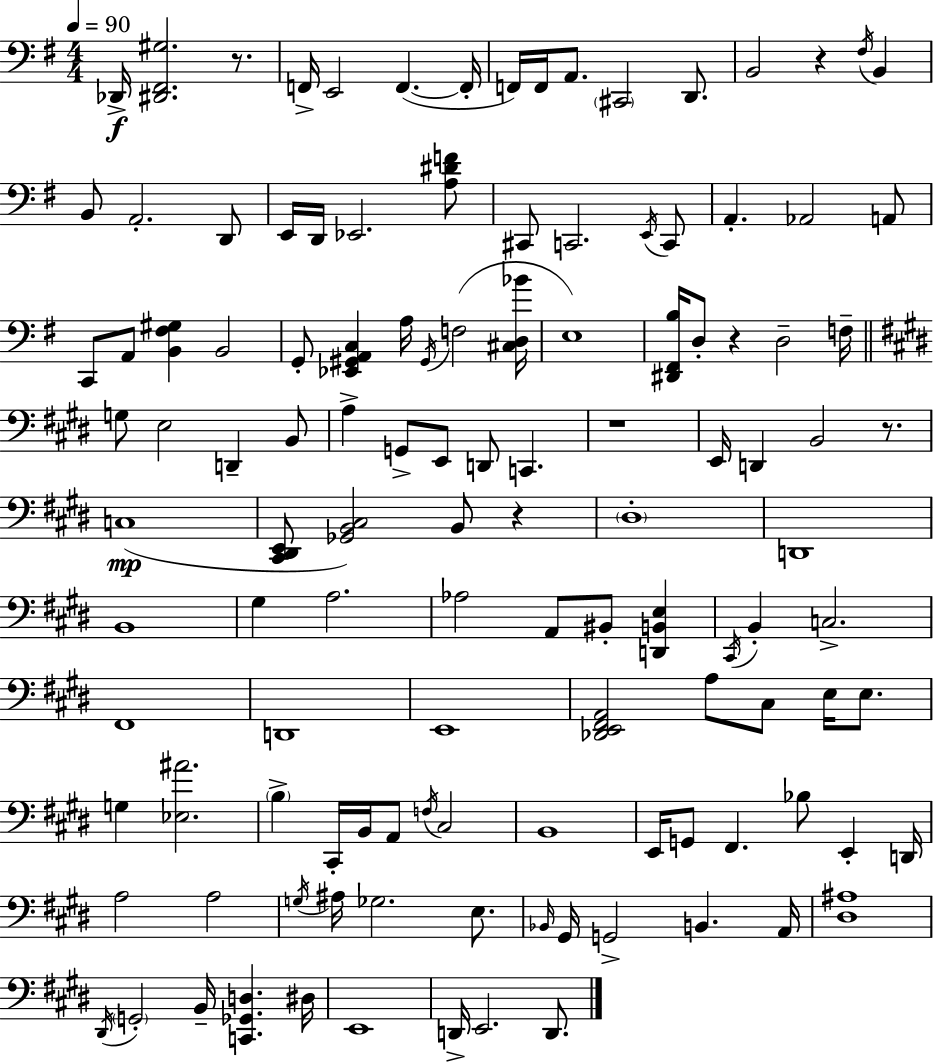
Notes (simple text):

Db2/s [D#2,F#2,G#3]/h. R/e. F2/s E2/h F2/q. F2/s F2/s F2/s A2/e. C#2/h D2/e. B2/h R/q {F#3/s} B2/q B2/e A2/h. D2/e E2/s D2/s Eb2/h. [A3,D#4,F4]/e C#2/e C2/h. {E2/s} C2/e A2/q. Ab2/h A2/e C2/e A2/e [B2,F#3,G#3]/q B2/h G2/e [Eb2,G#2,A2,C3]/q A3/s {G#2/s} F3/h [C#3,D3,Bb4]/s E3/w [D#2,F#2,B3]/s D3/e R/q D3/h F3/s G3/e E3/h D2/q B2/e A3/q G2/e E2/e D2/e C2/q. R/w E2/s D2/q B2/h R/e. C3/w [C#2,D#2,E2]/e [Gb2,B2,C#3]/h B2/e R/q D#3/w D2/w B2/w G#3/q A3/h. Ab3/h A2/e B#2/e [D2,B2,E3]/q {C#2/s} B2/q C3/h. F#2/w D2/w E2/w [Db2,E2,F#2,A2]/h A3/e C#3/e E3/s E3/e. G3/q [Eb3,A#4]/h. B3/q C#2/s B2/s A2/e {F3/s} C#3/h B2/w E2/s G2/e F#2/q. Bb3/e E2/q D2/s A3/h A3/h {G3/s} A#3/s Gb3/h. E3/e. {Bb2/s} G#2/s G2/h B2/q. A2/s [D#3,A#3]/w {D#2/s} G2/h B2/s [C2,Gb2,D3]/q. D#3/s E2/w D2/s E2/h. D2/e.